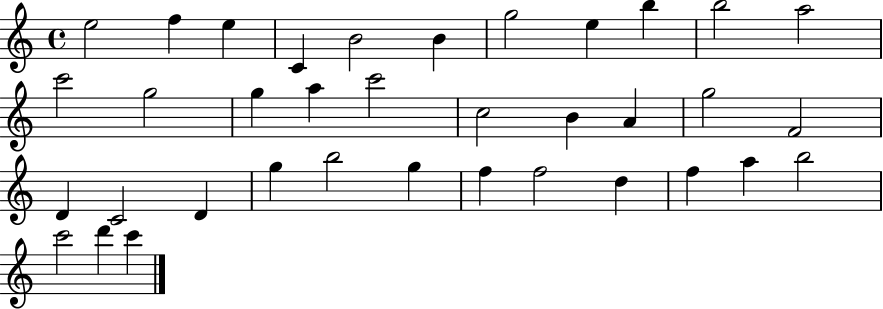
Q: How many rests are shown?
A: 0